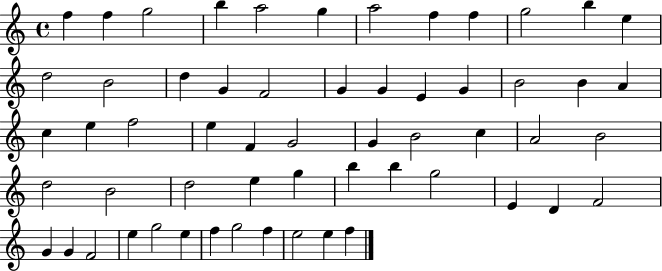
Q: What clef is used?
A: treble